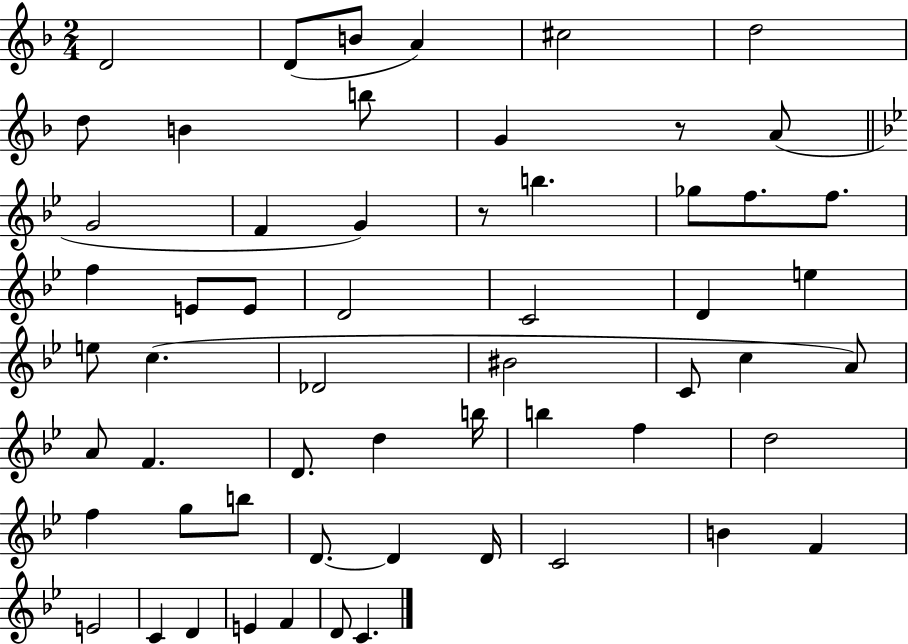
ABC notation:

X:1
T:
M:2/4
L:1/8
K:F
D4 | (D =B A2) | ^c4 | d4 |
d =B2 =b | G2 z (A ||
K:Bb
G4 | F2 G2) | z =b3 | _g f3/2 f3/2 |
f2 =E =E | D4 | C4 | D2 =e2 |
=e (c3 | _D4 | ^B4 | C c2 A) |
A F3 | D3/2 d2 =b/2 | =b2 f2 | d4 |
f2 g =b | D3/2- D2 D/2 | C4 | =B2 F2 |
=E4 | C2 D2 | =E2 F2 | D C3 |]